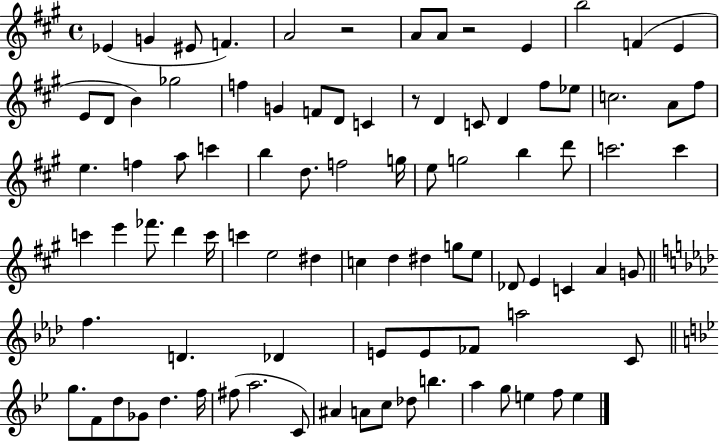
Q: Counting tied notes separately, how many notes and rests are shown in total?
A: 90